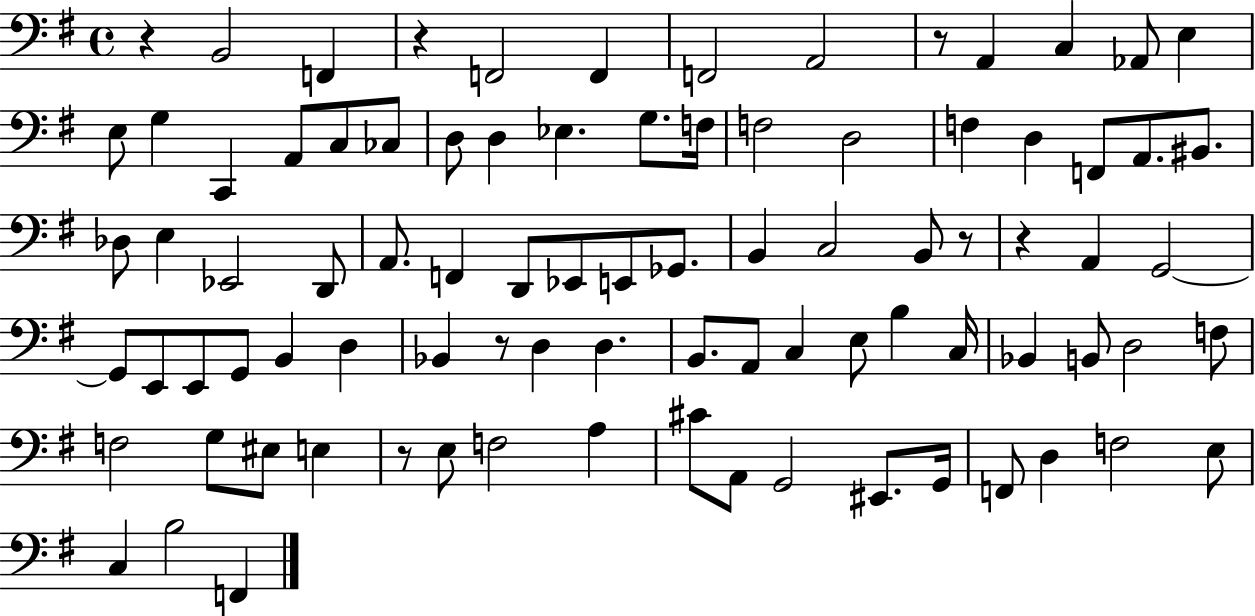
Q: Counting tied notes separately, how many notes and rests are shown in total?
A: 88